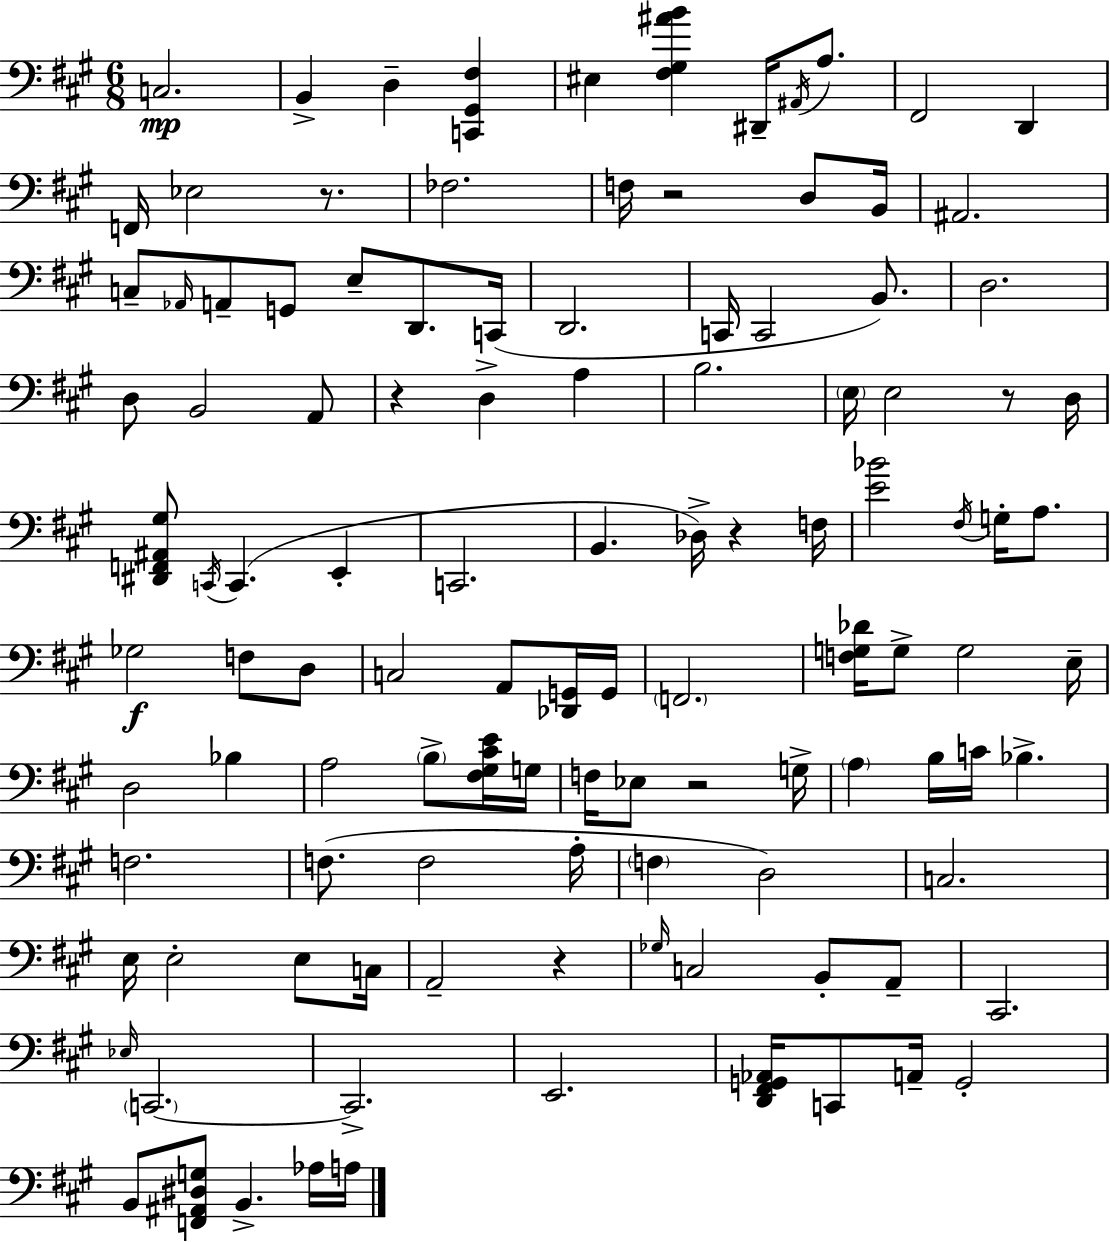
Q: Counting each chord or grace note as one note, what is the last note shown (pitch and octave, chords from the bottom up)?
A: A3